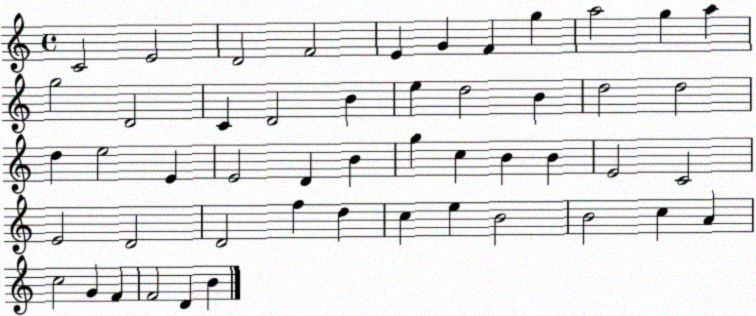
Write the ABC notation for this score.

X:1
T:
M:C
L:1/8
K:C
C4 E4 | D4 F4 | E2 G2 F2 g2 | a4 g2 a2 |
g4 D4 | C2 D4 B2 | e2 d4 B2 | d4 d4 |
d2 e4 E2 | E4 D2 B2 | g2 c2 B2 B2 | E4 C4 |
E4 D4 | D4 f2 d2 | c2 e2 B4 | B4 c2 A2 |
c4 G2 F2 | F4 D2 B2 |]